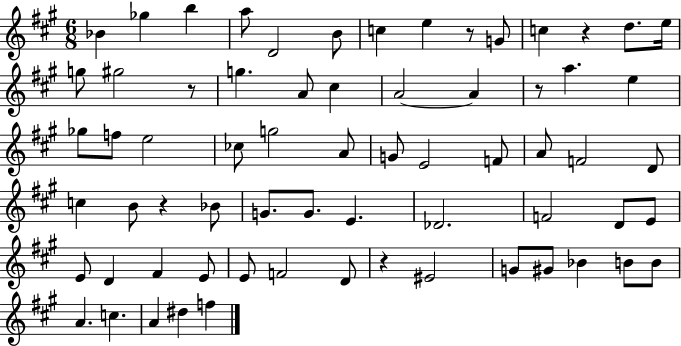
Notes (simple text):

Bb4/q Gb5/q B5/q A5/e D4/h B4/e C5/q E5/q R/e G4/e C5/q R/q D5/e. E5/s G5/e G#5/h R/e G5/q. A4/e C#5/q A4/h A4/q R/e A5/q. E5/q Gb5/e F5/e E5/h Cb5/e G5/h A4/e G4/e E4/h F4/e A4/e F4/h D4/e C5/q B4/e R/q Bb4/e G4/e. G4/e. E4/q. Db4/h. F4/h D4/e E4/e E4/e D4/q F#4/q E4/e E4/e F4/h D4/e R/q E#4/h G4/e G#4/e Bb4/q B4/e B4/e A4/q. C5/q. A4/q D#5/q F5/q